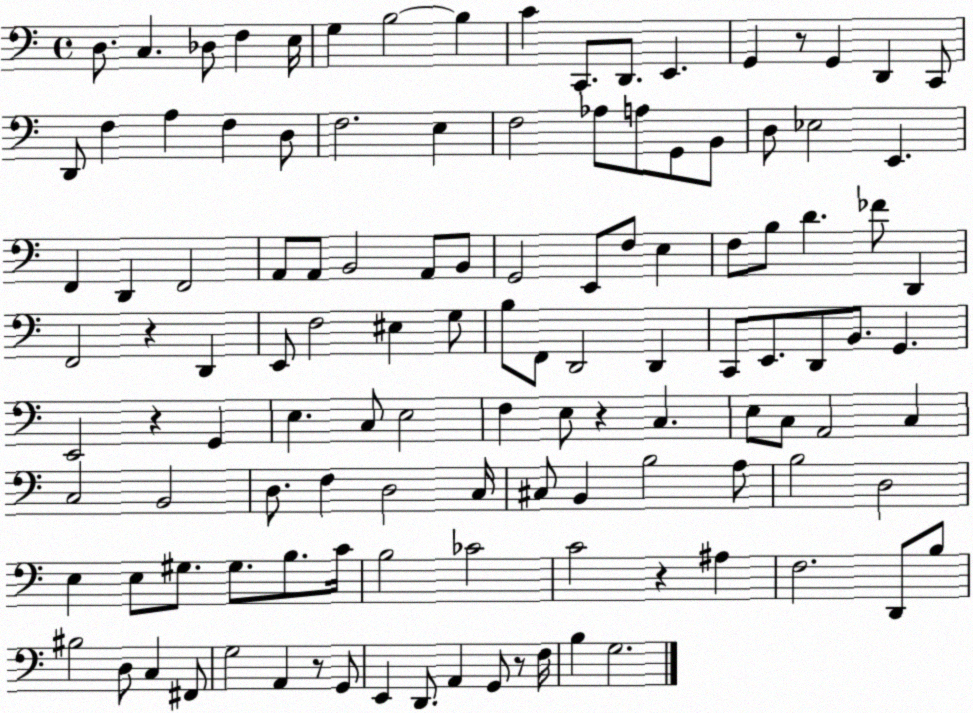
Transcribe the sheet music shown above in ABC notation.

X:1
T:
M:C
L:1/8
K:C clef=bass
D,3/2 C,3 _D, F,2 E,/2 | G,2 B,4- B,2 | C2 C,,3/2 D,,3/2 E,,3 | G,,2 z G,,2 D,,2 C,, |
D,, F,2 A,2 F,2 D, | F,6 E,2 | F,4 _A, =A, G,, B,, | D, _E,4 =E,,3 |
F,,2 D,,2 F,,4 | A,, A,, B,,4 A,, B,, | G,,4 E,, F, E,2 | F, B, D3 _F D,,2 |
F,,4 z2 D,,2 | E,, F,4 ^E,2 G, | B, F,, D,,4 D,,2 | C,, E,,3/2 D,, B,,3/2 G,,3 |
E,,4 z2 G,,2 | E,3 C, E,4 | F,2 E, z2 C,3 | E, C, A,,4 C,2 |
C,4 B,,4 | D,3/2 F,2 D,4 C,/2 | ^C, B,,2 B,4 A, | B,4 D,4 |
E,2 E, ^G,3/2 ^G,3/2 B,3/2 C/2 | B,4 _C4 | C4 z2 ^A,2 | F,6 D,, B, |
^B,4 D, C,2 ^F,, | G,4 A,,2 z G,, | E,,2 D,,3/2 A,,2 G,, z F,/2 | B,2 G,6 |]